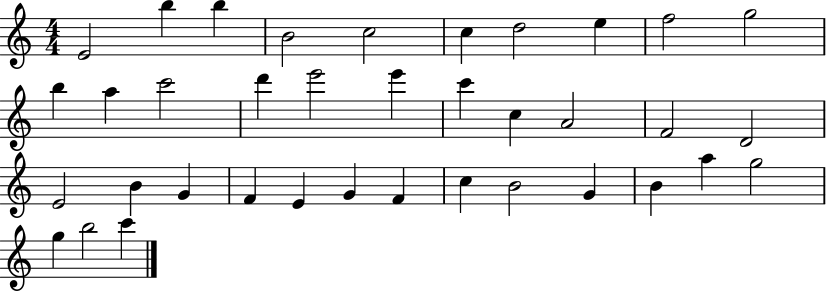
X:1
T:
M:4/4
L:1/8
K:C
E4 b2 b2 | B4 c4 | c2 d4 e2 | f4 g4 |
b2 a2 c'4 | d'2 e'4 e'2 | c'2 c2 A4 | F4 D4 |
E4 B2 G2 | F2 E2 G2 F2 | c2 B4 G2 | B2 a2 g4 |
g2 b4 c'2 |]